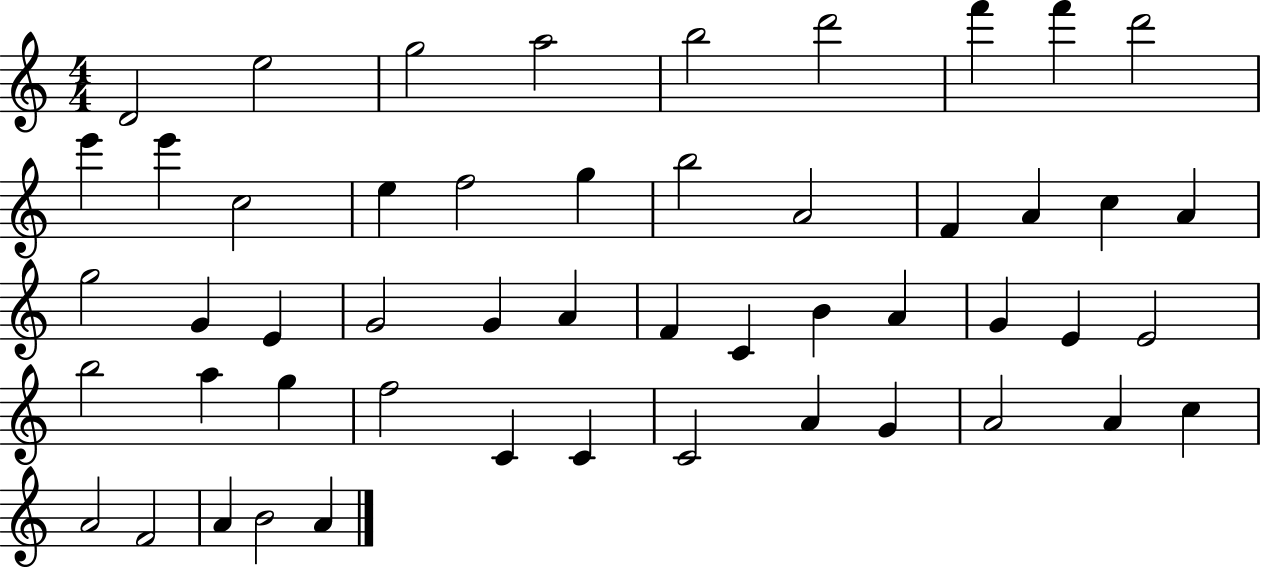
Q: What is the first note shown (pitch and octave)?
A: D4